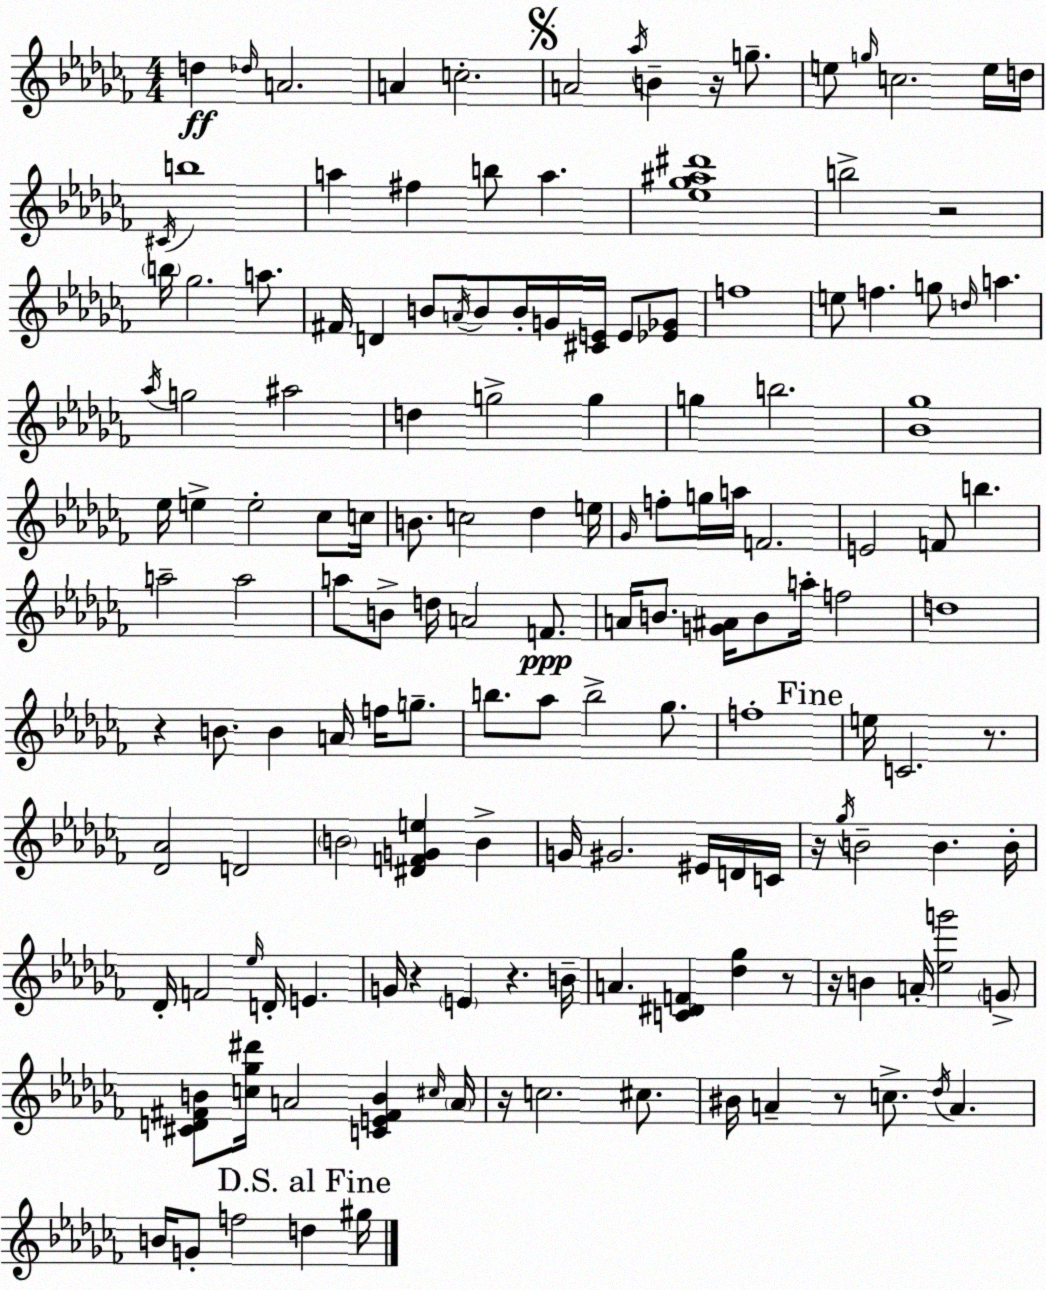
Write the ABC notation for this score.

X:1
T:
M:4/4
L:1/8
K:Abm
!ff!=d2 {_d/2} =A6 | =A2 .=c6 !segno!| =A4 {/_a/2} !tenuto!=B2 z/2 !tenuto!=g3/2 | =e {=g/2} =c6 =e/2 =d/2 |
{/^C/2} =b8 | =a2 ^f2 =b =a3 | [eg^a^d']8 | !accent!=b4 z4 |
=b/2 g6 =a3/2 | ^F/2 =D2 =B {/=A/2} =B .=B/2 =G/2 [^C=E]/2 =E [_E_G] | =f8 | =e =f3 =g {=d/2} =a3 |
{/a/2} =g4 ^a4 | =d2 !accent!=g4 =g2 | =g2 =b6 | [Bg]8 |
e/2 !accent!=e2 .=e4 c =c/2 | =B3/2 =c4 d2 =e/2 | {G/2} .=f =g/2 =a/2 =F6 | =E4 =F =b3 |
!tenuto!=a4 =a4 | =a !accent!=B =d/2 =A4 !ppp!=F3/2 | =A/2 =B3/2 [=G^A]/2 =B .=a/2 =f4 | =d8 |
z2 =B3/2 =B2 =A/2 =f/2 !tenuto!=g3/2 | =b3/2 a !accent!=b4 g3/2 | .=f8 "^Fine"| =e/2 =C6 z3/2 |
[DA]4 =D4 | =B4 [^D=F=G=e]2 !accent!=B2 | =G/2 ^G6 ^E/2 =D/2 =C/2 | z/2 {/g/2} !tenuto!=B4 =B3 .=B/2 |
.D/2 =F4 {e/2} .=D/2 =E3 | =G/2 z2 =E2 z3 !tenuto!=B/2 | =A3 [=C^D=F]2 [_dg]2 z | z/2 =B2 .=A/2 [e=g']4 !accent!=G |
[^C=D^F=B] [=cg^d']/2 =A4 [=C=E^F=B]2 {^c/2} =A/2 | z/2 =c6 ^c3/2 | ^B/2 !tenuto!=A2 z !accent!=c3/2 {/d/2} =A3 | =B/2 .=G =f4 =d2 ^g/2 "^D.S. al Fine"|]